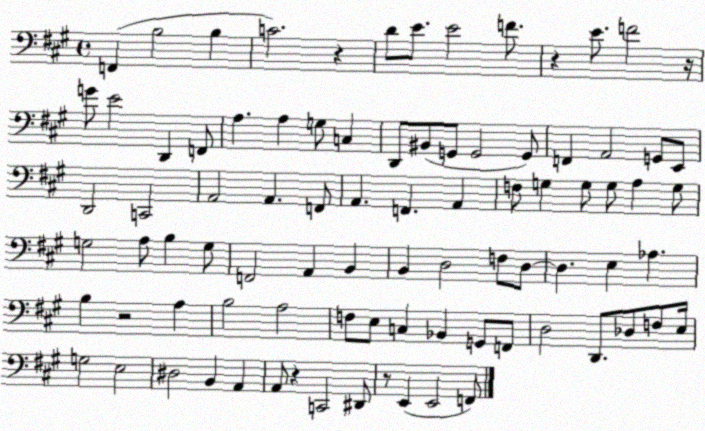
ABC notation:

X:1
T:
M:C
L:1/8
K:A clef=bass
(=F,,2 B,4 B,2 | =C6) z2 | D E3/2 E4 =F3/2 | z2 E3/2 =F4 z/2 |
=G E4 D,,2 =F,, | A,3 A,2 =G, =C,2 | D,, (^B,, =G,, =G,,4 =G,,) | =F,,2 A,,4 =G,, E,, |
D,,4 =C,,4 | A,,4 A,,3 =F,, | A,,3 =F,,3 A,,2 | =F, =G,2 =G, =G, A,2 =G, |
=G,4 A, B,2 =G, | =F,,4 A,,2 B,,2 | B,,2 D,4 =F, D,- | D,3 E,2 _A,3 |
B,2 z4 A,2 | B,4 A,4 | =F, E, =C,2 _B,,2 =G,, =F,, | D,4 D,,3/2 _D, =F, E,/2 |
=G,4 E,4 | ^D,4 B,,2 A,,2 | A,, z2 =C,,4 ^D,, | z (E,,2 E,,4 =F,,) |]